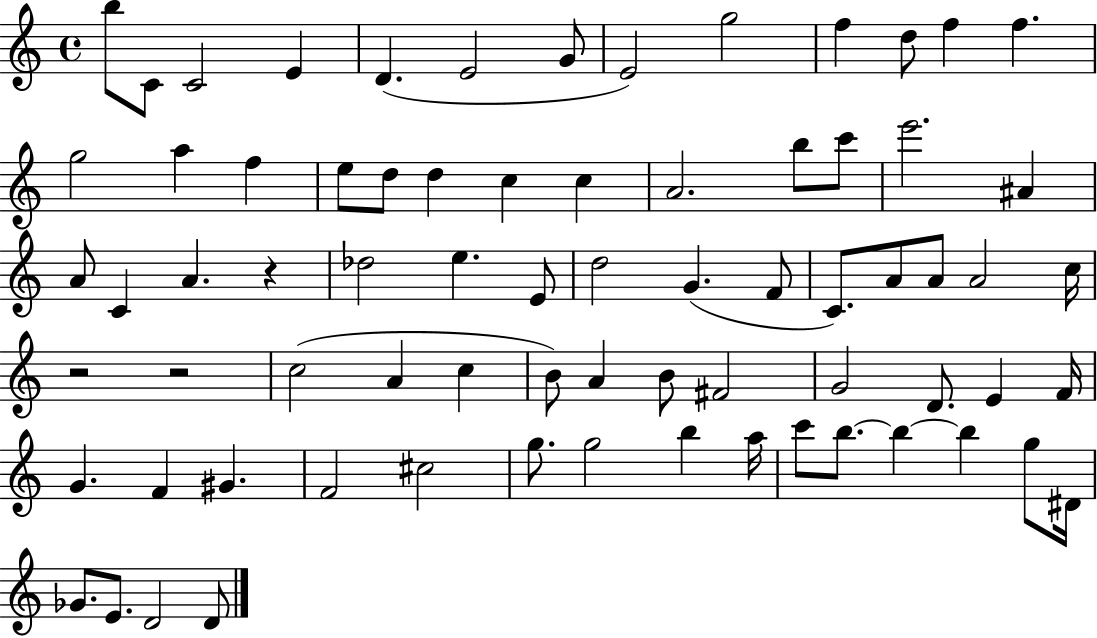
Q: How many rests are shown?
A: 3